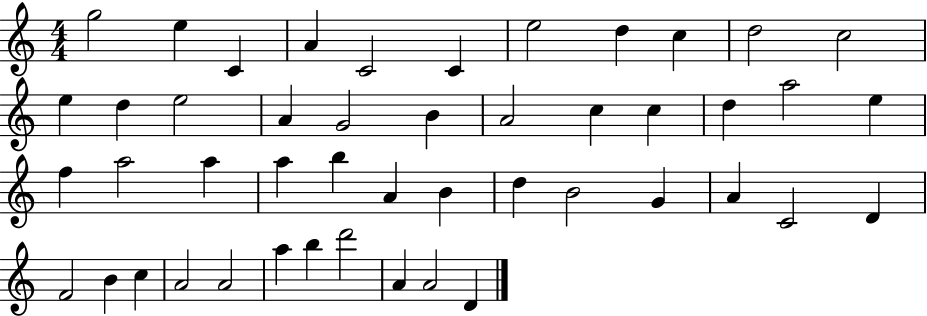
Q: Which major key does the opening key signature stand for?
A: C major